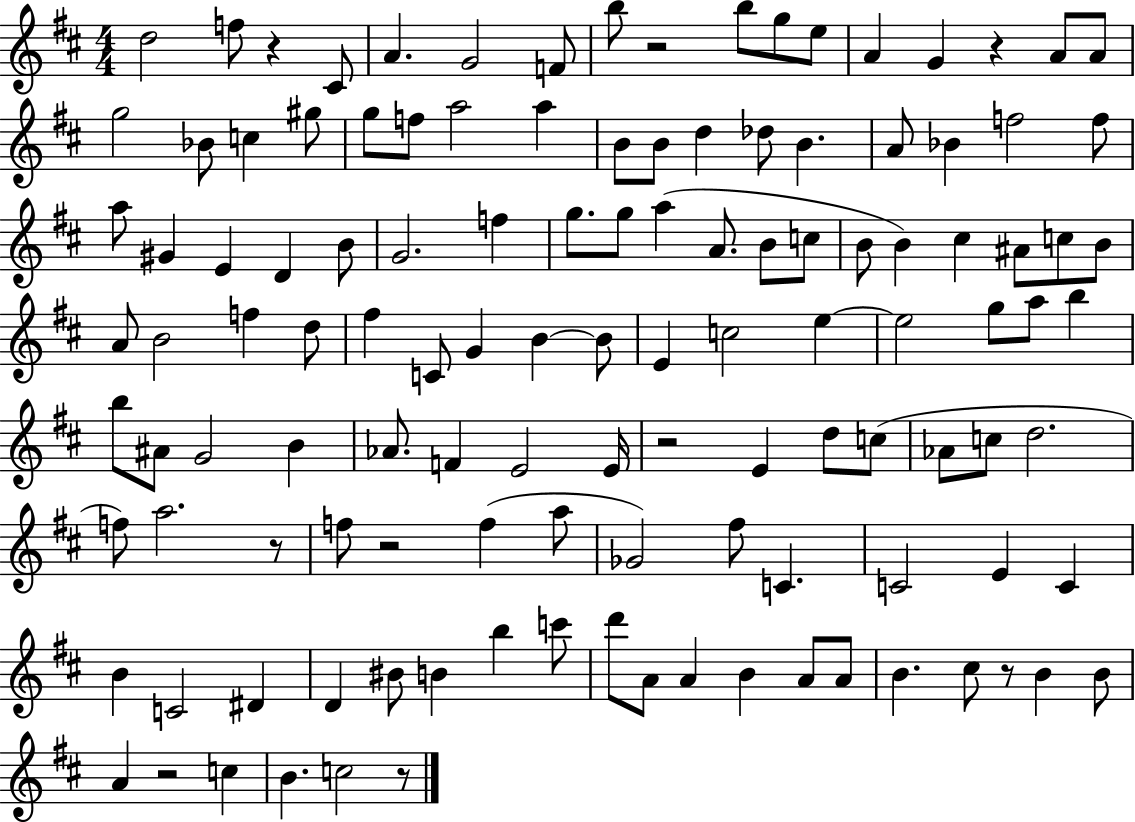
D5/h F5/e R/q C#4/e A4/q. G4/h F4/e B5/e R/h B5/e G5/e E5/e A4/q G4/q R/q A4/e A4/e G5/h Bb4/e C5/q G#5/e G5/e F5/e A5/h A5/q B4/e B4/e D5/q Db5/e B4/q. A4/e Bb4/q F5/h F5/e A5/e G#4/q E4/q D4/q B4/e G4/h. F5/q G5/e. G5/e A5/q A4/e. B4/e C5/e B4/e B4/q C#5/q A#4/e C5/e B4/e A4/e B4/h F5/q D5/e F#5/q C4/e G4/q B4/q B4/e E4/q C5/h E5/q E5/h G5/e A5/e B5/q B5/e A#4/e G4/h B4/q Ab4/e. F4/q E4/h E4/s R/h E4/q D5/e C5/e Ab4/e C5/e D5/h. F5/e A5/h. R/e F5/e R/h F5/q A5/e Gb4/h F#5/e C4/q. C4/h E4/q C4/q B4/q C4/h D#4/q D4/q B#4/e B4/q B5/q C6/e D6/e A4/e A4/q B4/q A4/e A4/e B4/q. C#5/e R/e B4/q B4/e A4/q R/h C5/q B4/q. C5/h R/e